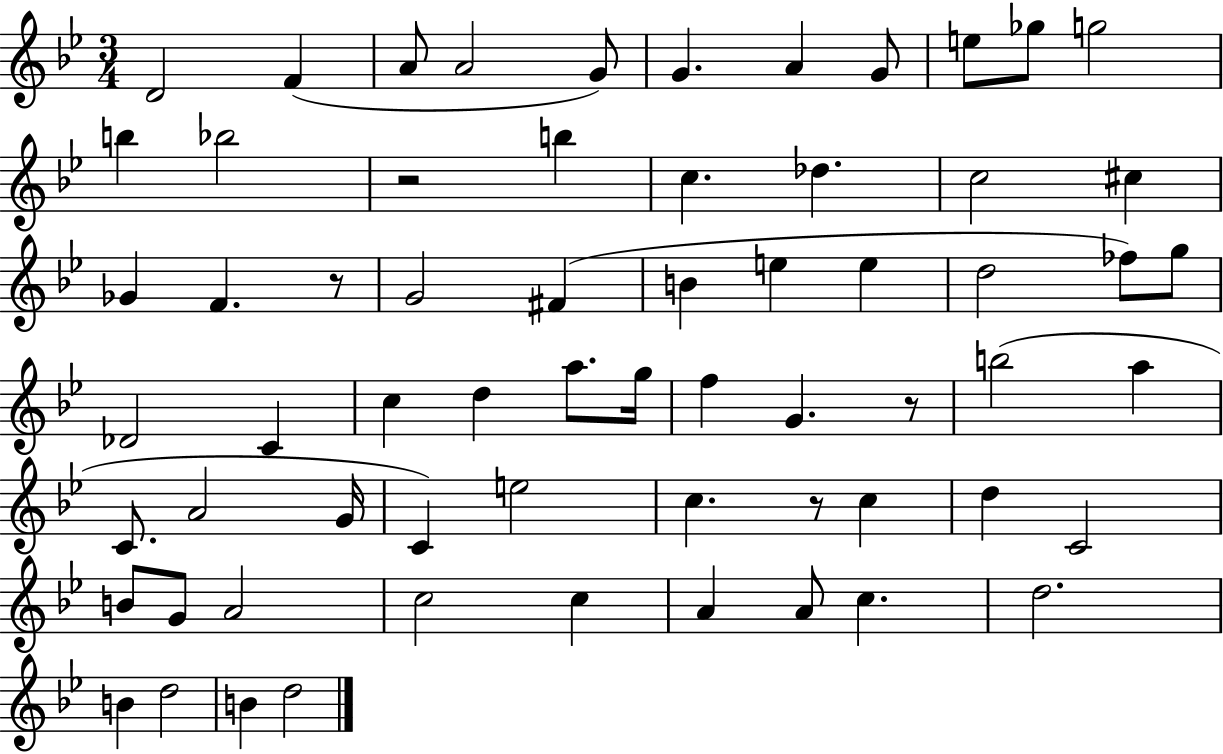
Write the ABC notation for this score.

X:1
T:
M:3/4
L:1/8
K:Bb
D4 (F2 | A A4 G) | G3 A2 G | =e _g =g4 |
=b2 _b4 | z4 =b2 | c3 _d3 | c4 ^c2 |
_G2 F3 z | G4 (^F2 | =B2 =e2 =e2 | d4 _f) g |
_D4 C2 | c2 d2 a3/2 g/2 | f2 G3 z | (=b4 a2 |
C3/2 A4 G/2 | C2) =e4 | c3 z c2 | d2 C4 |
=B G A4 | c4 c2 | A2 A c3 | d6 |
=B2 d4 | =B2 d4 |]